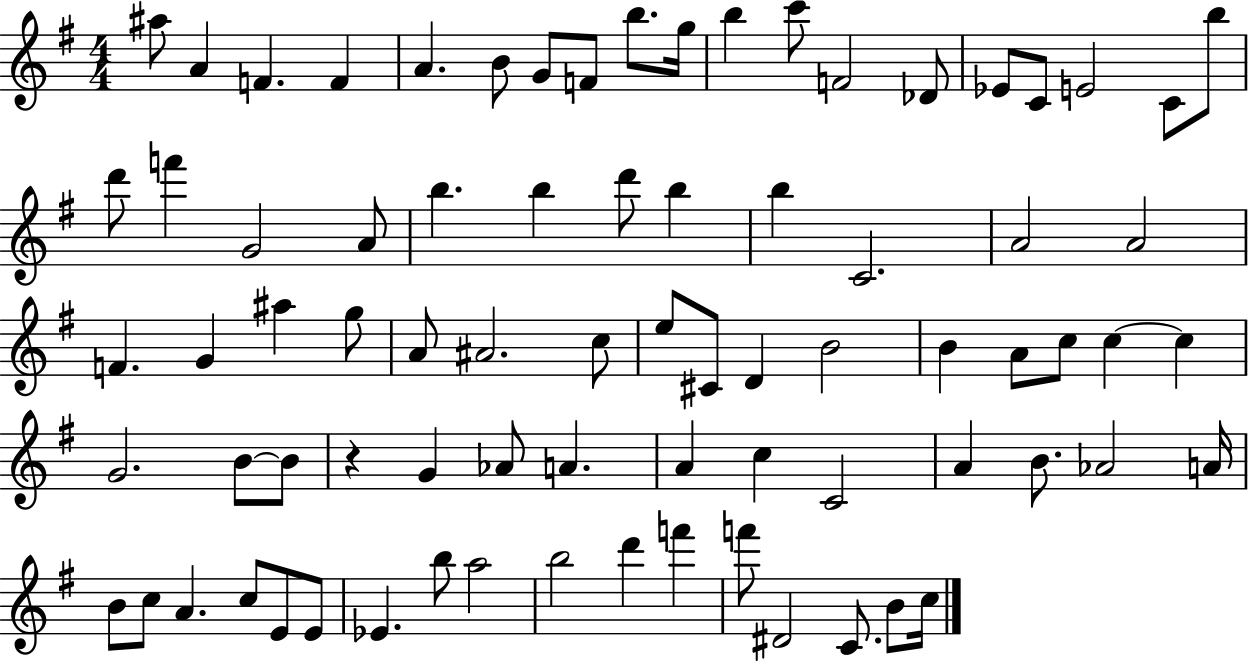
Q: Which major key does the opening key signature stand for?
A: G major